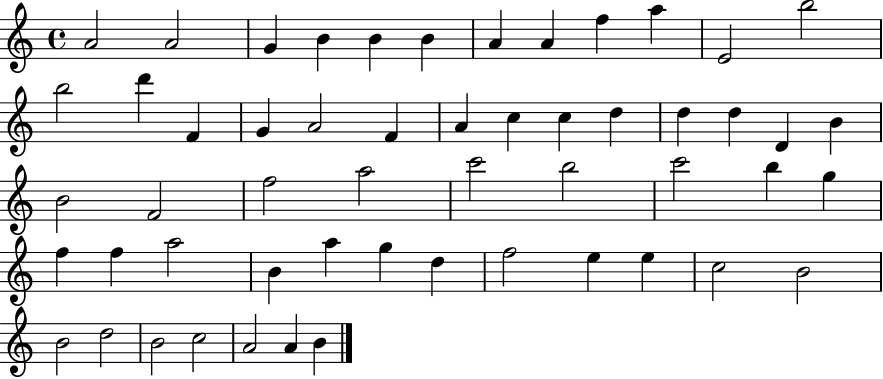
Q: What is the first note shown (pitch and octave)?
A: A4